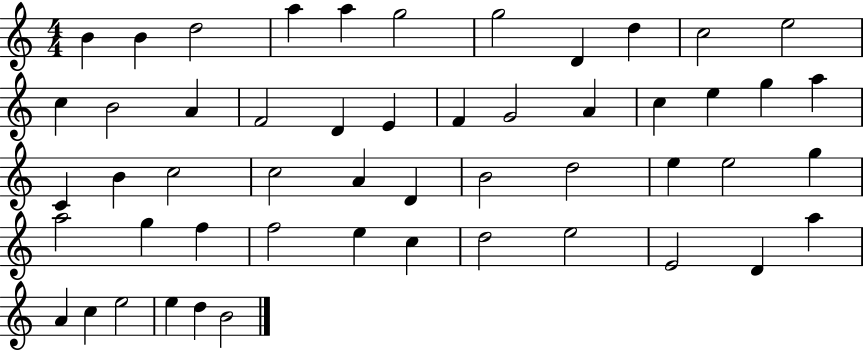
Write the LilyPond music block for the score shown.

{
  \clef treble
  \numericTimeSignature
  \time 4/4
  \key c \major
  b'4 b'4 d''2 | a''4 a''4 g''2 | g''2 d'4 d''4 | c''2 e''2 | \break c''4 b'2 a'4 | f'2 d'4 e'4 | f'4 g'2 a'4 | c''4 e''4 g''4 a''4 | \break c'4 b'4 c''2 | c''2 a'4 d'4 | b'2 d''2 | e''4 e''2 g''4 | \break a''2 g''4 f''4 | f''2 e''4 c''4 | d''2 e''2 | e'2 d'4 a''4 | \break a'4 c''4 e''2 | e''4 d''4 b'2 | \bar "|."
}